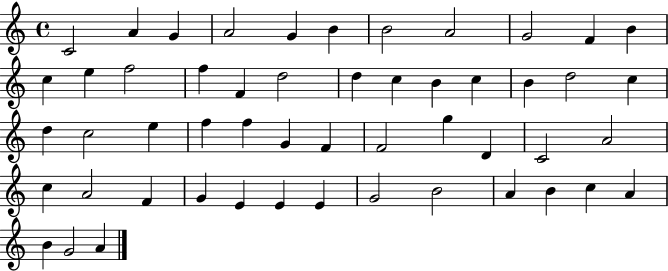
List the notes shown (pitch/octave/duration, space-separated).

C4/h A4/q G4/q A4/h G4/q B4/q B4/h A4/h G4/h F4/q B4/q C5/q E5/q F5/h F5/q F4/q D5/h D5/q C5/q B4/q C5/q B4/q D5/h C5/q D5/q C5/h E5/q F5/q F5/q G4/q F4/q F4/h G5/q D4/q C4/h A4/h C5/q A4/h F4/q G4/q E4/q E4/q E4/q G4/h B4/h A4/q B4/q C5/q A4/q B4/q G4/h A4/q